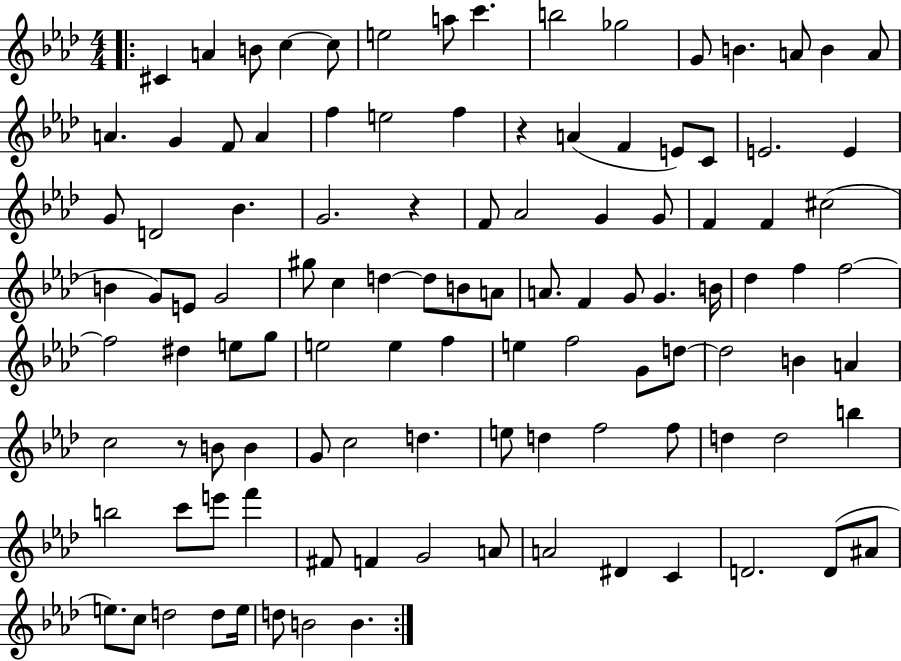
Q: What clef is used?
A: treble